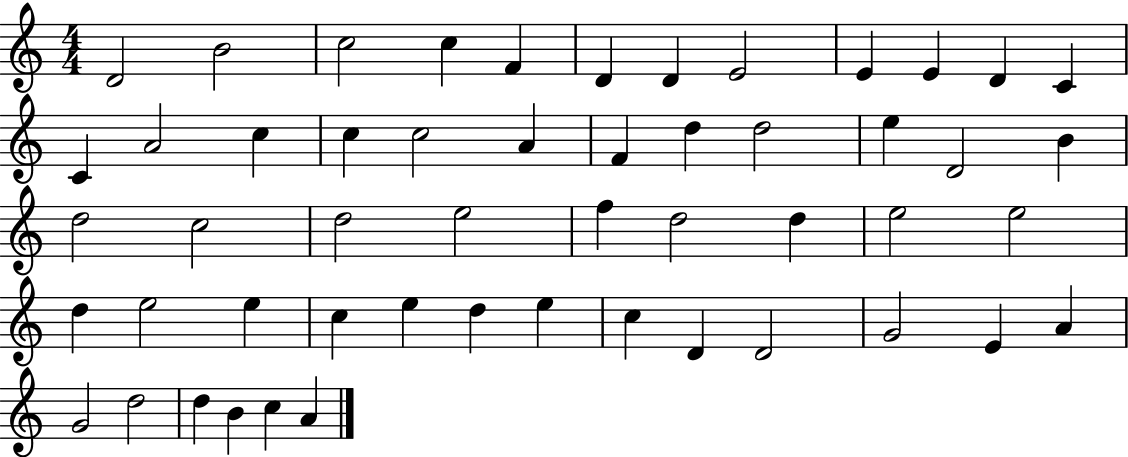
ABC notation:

X:1
T:
M:4/4
L:1/8
K:C
D4 B4 | c4 c2 F2 | D2 D2 E4 | E2 E2 D2 C2 |
C2 A4 c2 | c2 c4 A2 | F2 d2 d4 | e2 D4 B2 |
d4 c4 | d4 e4 | f2 d4 d2 | e4 e4 |
d2 e4 e2 | c2 e2 d2 e2 | c2 D2 D4 | G4 E2 A2 |
G4 d4 | d2 B2 c2 A2 |]